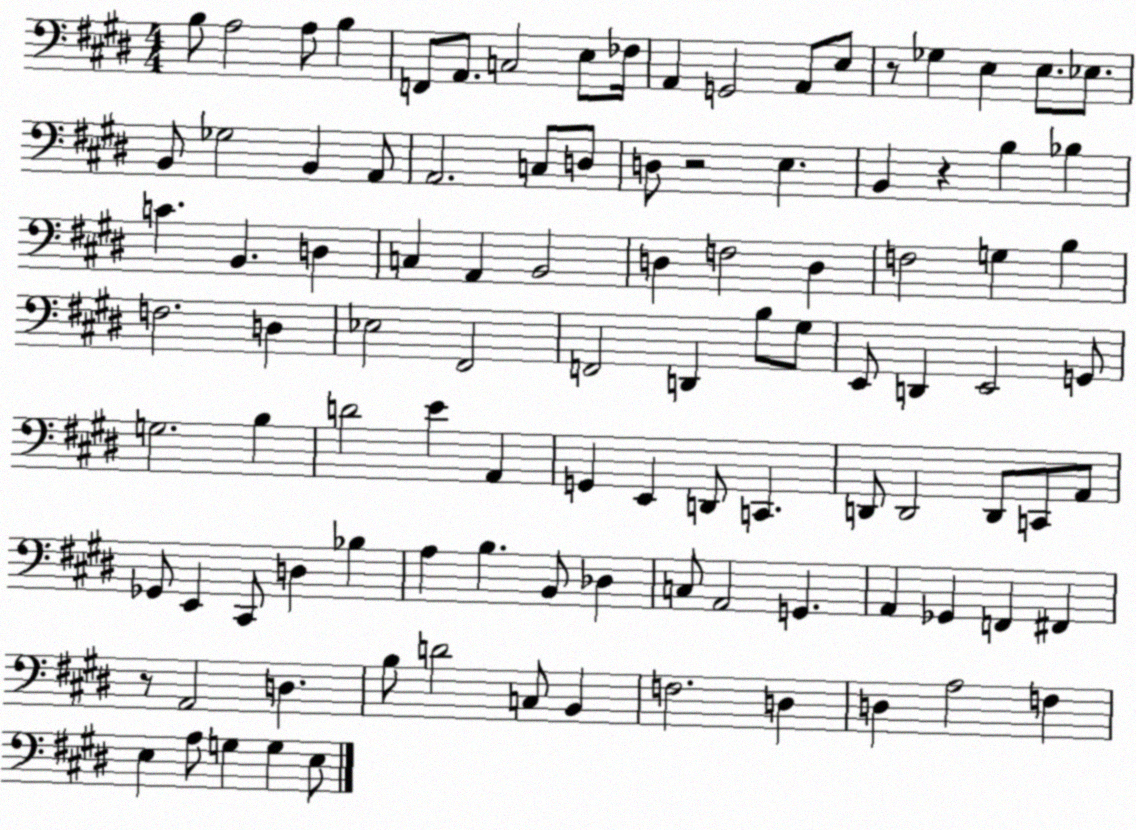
X:1
T:
M:4/4
L:1/8
K:E clef=bass
B, A,4 A, B,2 | =F,, A,,3/2 =C,4 E, _F,/2 | A,,2 =G,,4 A,, E, | z _G,2 E,2 E,3/2 _E,3/2 |
B,, _G,4 B,,2 A,, | A,,6 =C, =D, | =D, z4 E,3 | B,,2 z2 B,2 _B,2 |
=C3 B,,3 =D,2 | =C,2 A,,2 B,,4 | =D,2 =F,4 =D,2 | =F,4 =G,2 B,2 |
=F,6 =D,2 | _E,4 F,,4 | =F,,4 =D,,2 B, G, | E,, =D,,2 E,,4 =G,, |
=G,6 B,2 | =D4 E2 A,,2 | =G,,2 E,,2 =D,, =C,,3 | =D,, =D,,4 =D,, =C,, A,, |
_G,, E,,2 C,, =D,2 _B,2 | A,2 B,3 B,, _D,2 | =C, A,,4 =G,,3 | A,,2 _G,,2 =F,,2 ^F,,2 |
z A,,4 =D,3 | B, =D4 =C, B,,2 | =F,6 =D,2 | =D,2 A,4 =F,2 |
E,2 A, =G,2 =G,2 E, |]